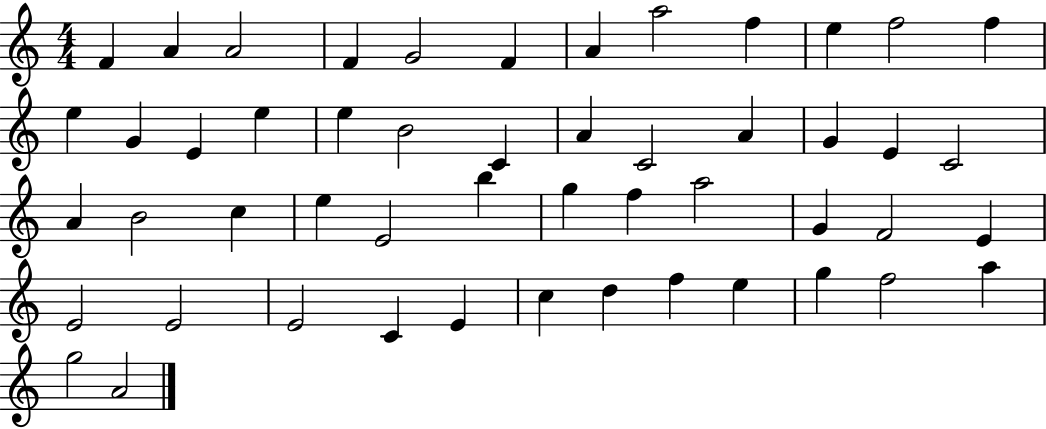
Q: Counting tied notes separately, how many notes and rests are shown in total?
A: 51